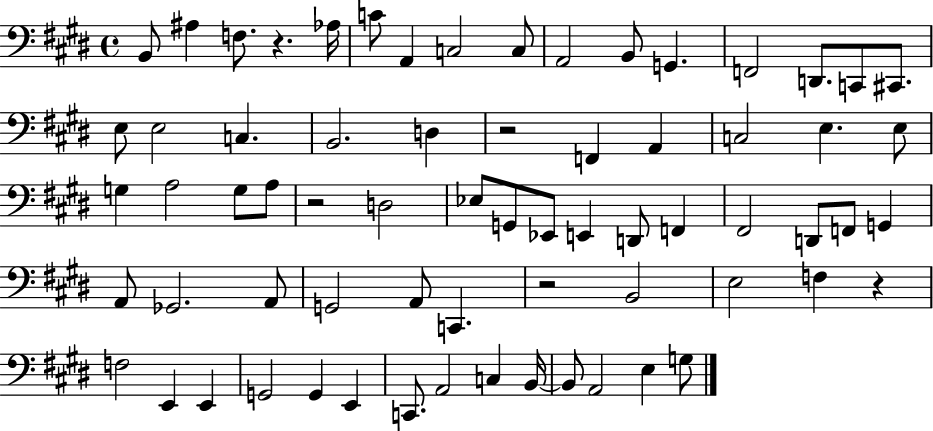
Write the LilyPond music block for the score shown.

{
  \clef bass
  \time 4/4
  \defaultTimeSignature
  \key e \major
  b,8 ais4 f8. r4. aes16 | c'8 a,4 c2 c8 | a,2 b,8 g,4. | f,2 d,8. c,8 cis,8. | \break e8 e2 c4. | b,2. d4 | r2 f,4 a,4 | c2 e4. e8 | \break g4 a2 g8 a8 | r2 d2 | ees8 g,8 ees,8 e,4 d,8 f,4 | fis,2 d,8 f,8 g,4 | \break a,8 ges,2. a,8 | g,2 a,8 c,4. | r2 b,2 | e2 f4 r4 | \break f2 e,4 e,4 | g,2 g,4 e,4 | c,8. a,2 c4 b,16~ | b,8 a,2 e4 g8 | \break \bar "|."
}